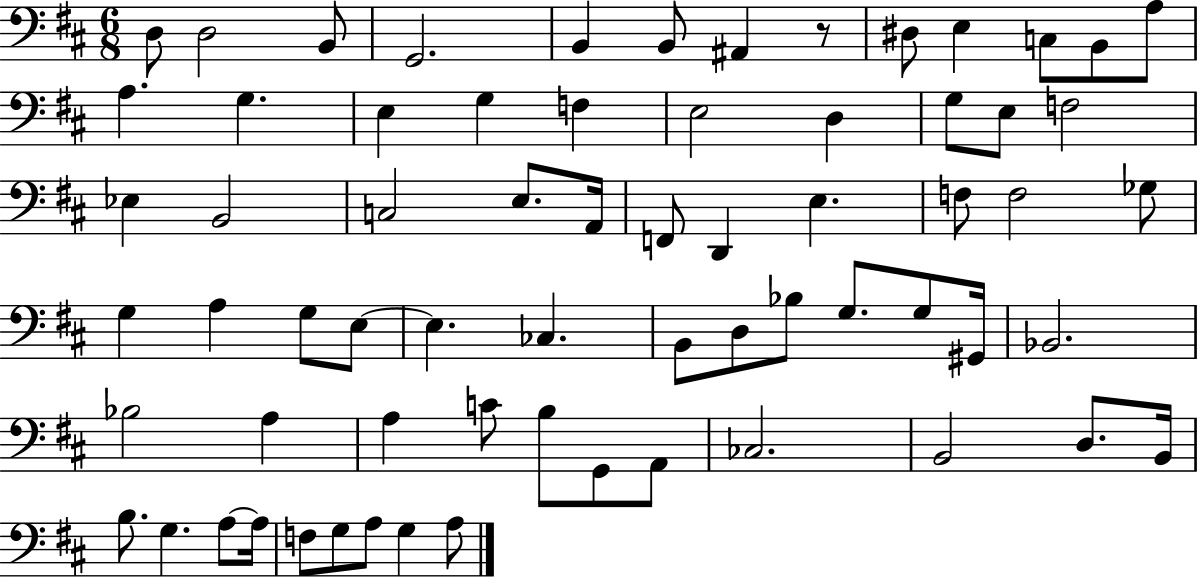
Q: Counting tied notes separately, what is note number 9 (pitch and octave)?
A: E3